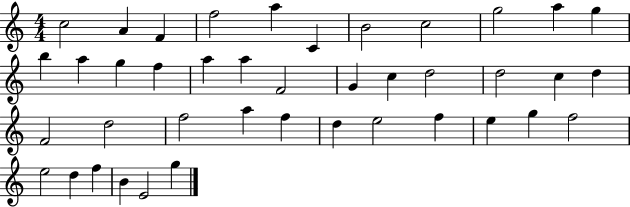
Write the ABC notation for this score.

X:1
T:
M:4/4
L:1/8
K:C
c4 A2 F2 | f4 a2 C2 | B4 c4 | g4 a2 g2 |
b2 a2 g2 f2 | a2 a2 F4 | G2 c2 d4 | d4 c2 d2 |
F4 d4 | f4 a2 f2 | d2 e4 f2 | e2 g2 f4 |
e4 d2 f2 | B2 E4 g2 |]